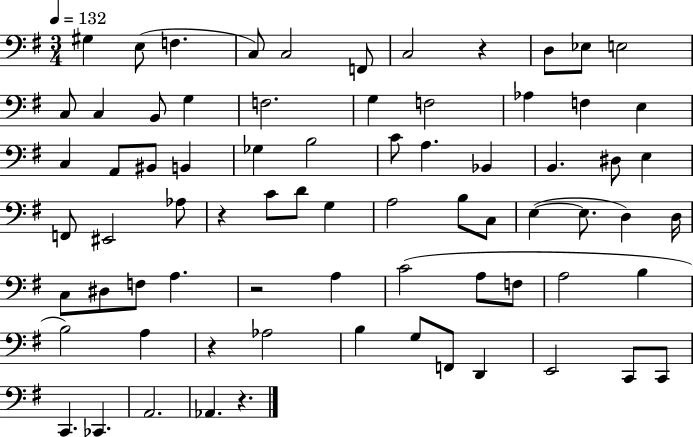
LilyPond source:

{
  \clef bass
  \numericTimeSignature
  \time 3/4
  \key g \major
  \tempo 4 = 132
  gis4 e8( f4. | c8) c2 f,8 | c2 r4 | d8 ees8 e2 | \break c8 c4 b,8 g4 | f2. | g4 f2 | aes4 f4 e4 | \break c4 a,8 bis,8 b,4 | ges4 b2 | c'8 a4. bes,4 | b,4. dis8 e4 | \break f,8 eis,2 aes8 | r4 c'8 d'8 g4 | a2 b8 c8 | e4~( e8. d4) d16 | \break c8 dis8 f8 a4. | r2 a4 | c'2( a8 f8 | a2 b4 | \break b2) a4 | r4 aes2 | b4 g8 f,8 d,4 | e,2 c,8 c,8 | \break c,4. ces,4. | a,2. | aes,4. r4. | \bar "|."
}